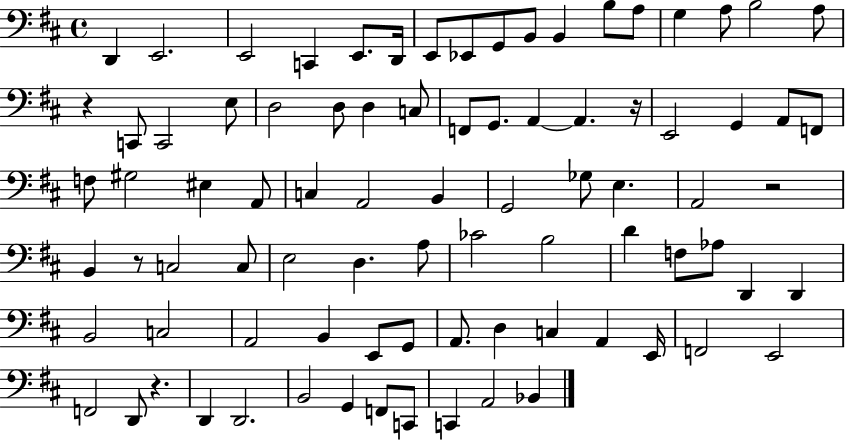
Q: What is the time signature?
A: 4/4